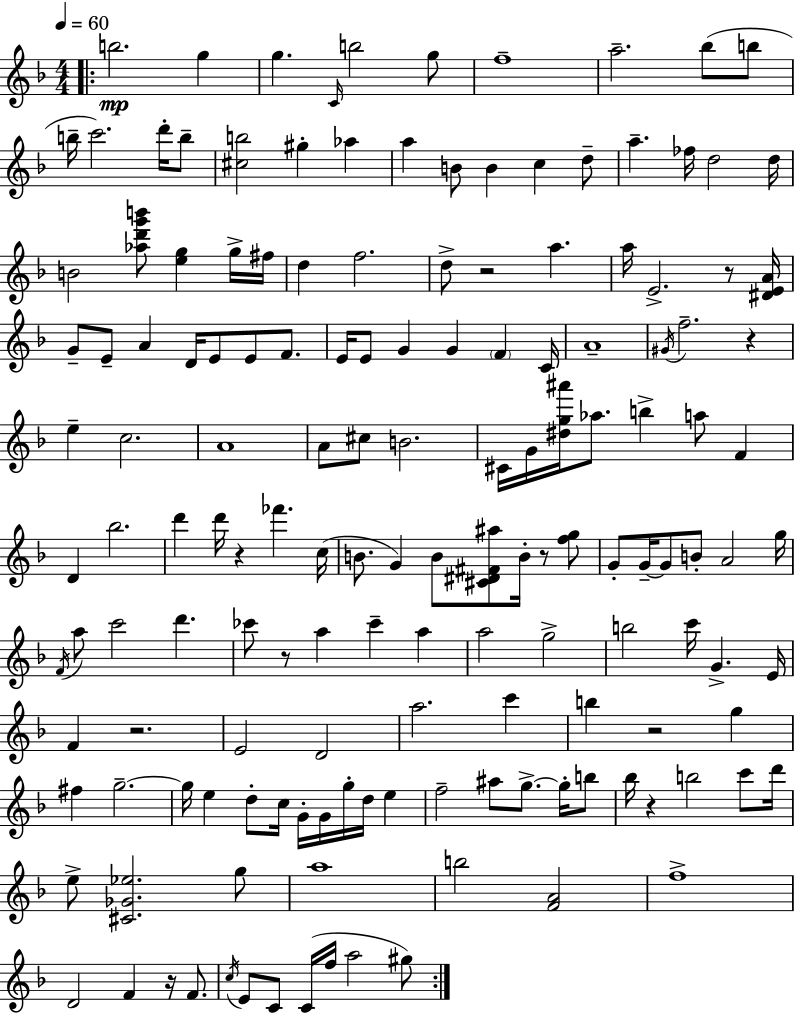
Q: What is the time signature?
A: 4/4